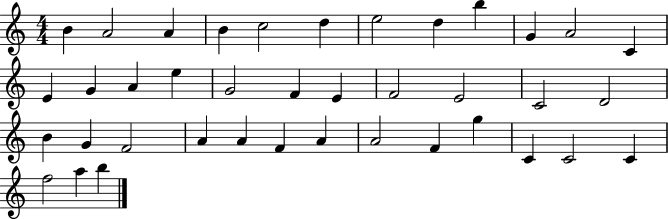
B4/q A4/h A4/q B4/q C5/h D5/q E5/h D5/q B5/q G4/q A4/h C4/q E4/q G4/q A4/q E5/q G4/h F4/q E4/q F4/h E4/h C4/h D4/h B4/q G4/q F4/h A4/q A4/q F4/q A4/q A4/h F4/q G5/q C4/q C4/h C4/q F5/h A5/q B5/q